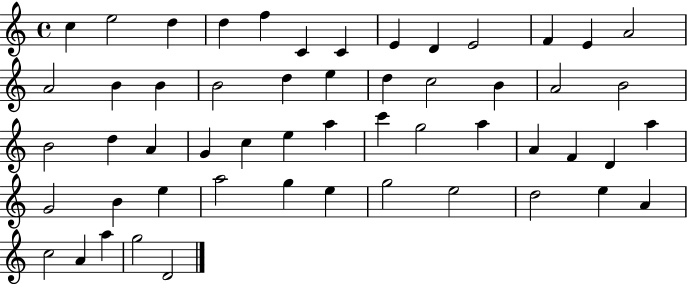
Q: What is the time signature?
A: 4/4